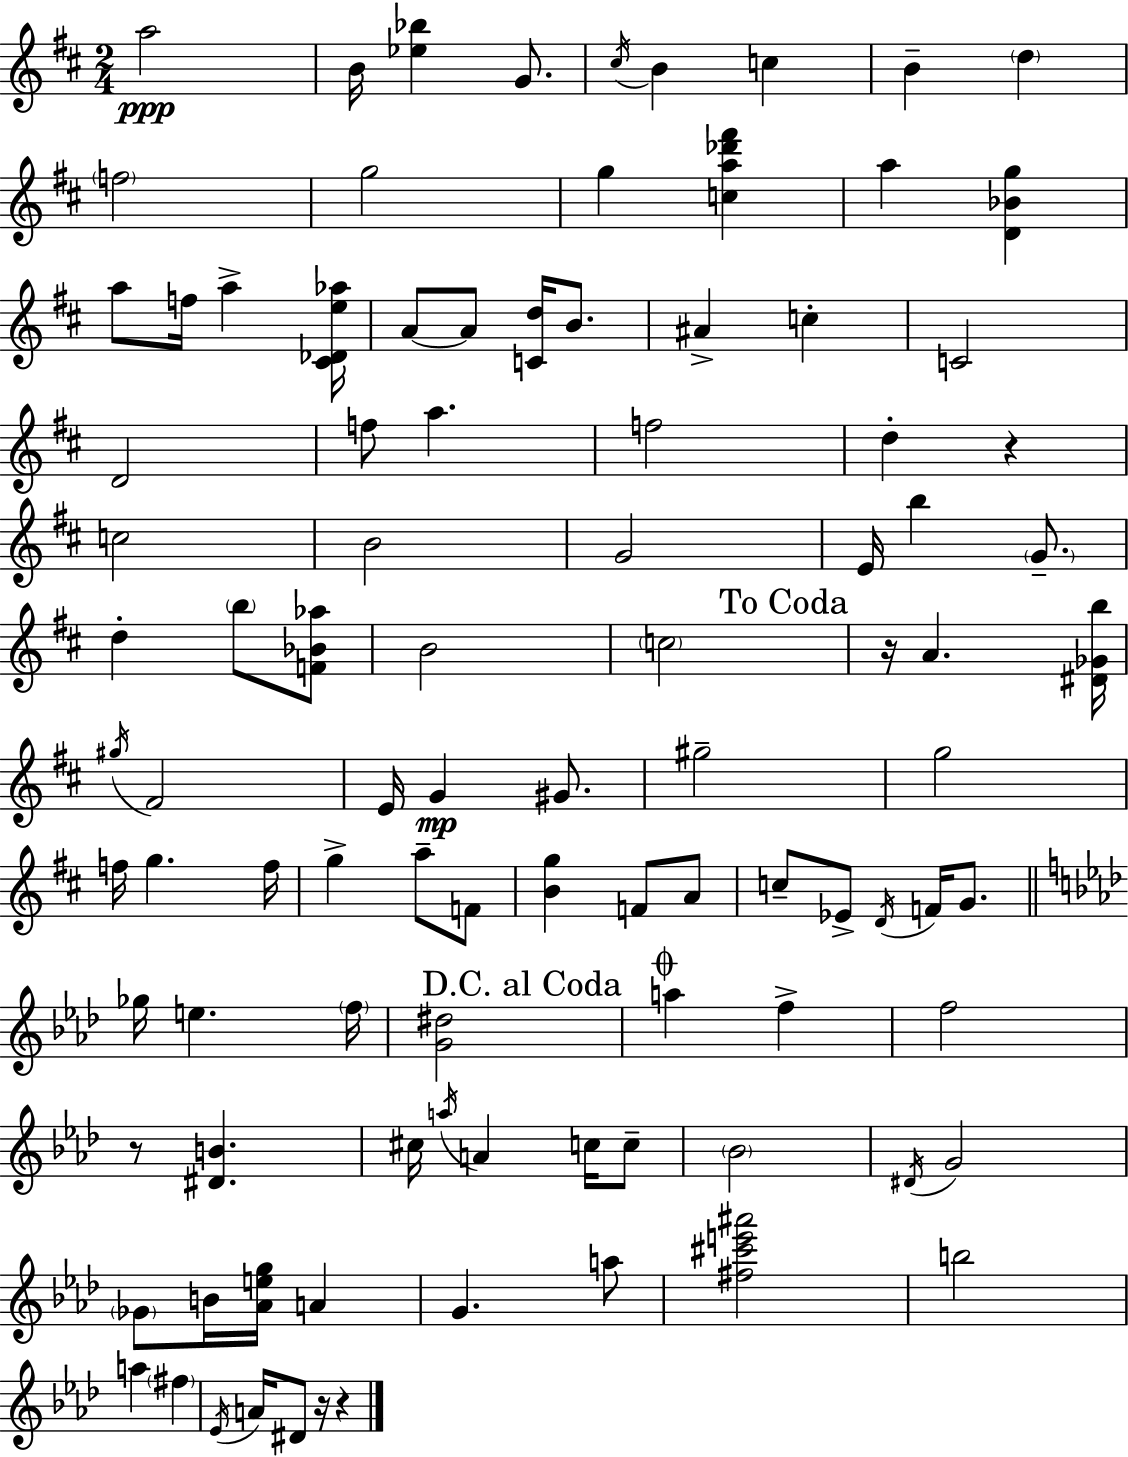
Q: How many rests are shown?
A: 5